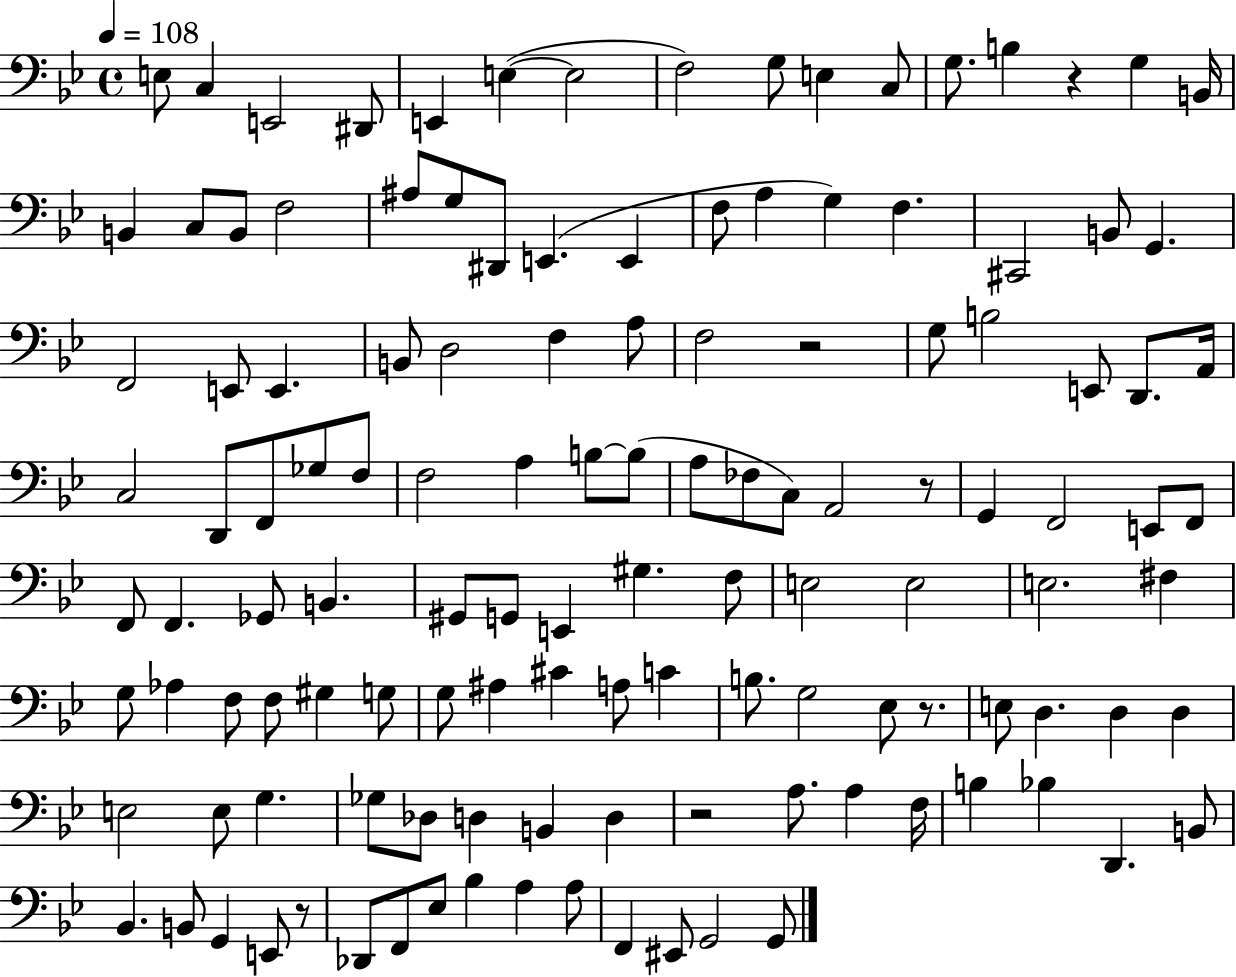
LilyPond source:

{
  \clef bass
  \time 4/4
  \defaultTimeSignature
  \key bes \major
  \tempo 4 = 108
  e8 c4 e,2 dis,8 | e,4 e4~( e2 | f2) g8 e4 c8 | g8. b4 r4 g4 b,16 | \break b,4 c8 b,8 f2 | ais8 g8 dis,8 e,4.( e,4 | f8 a4 g4) f4. | cis,2 b,8 g,4. | \break f,2 e,8 e,4. | b,8 d2 f4 a8 | f2 r2 | g8 b2 e,8 d,8. a,16 | \break c2 d,8 f,8 ges8 f8 | f2 a4 b8~ b8( | a8 fes8 c8) a,2 r8 | g,4 f,2 e,8 f,8 | \break f,8 f,4. ges,8 b,4. | gis,8 g,8 e,4 gis4. f8 | e2 e2 | e2. fis4 | \break g8 aes4 f8 f8 gis4 g8 | g8 ais4 cis'4 a8 c'4 | b8. g2 ees8 r8. | e8 d4. d4 d4 | \break e2 e8 g4. | ges8 des8 d4 b,4 d4 | r2 a8. a4 f16 | b4 bes4 d,4. b,8 | \break bes,4. b,8 g,4 e,8 r8 | des,8 f,8 ees8 bes4 a4 a8 | f,4 eis,8 g,2 g,8 | \bar "|."
}